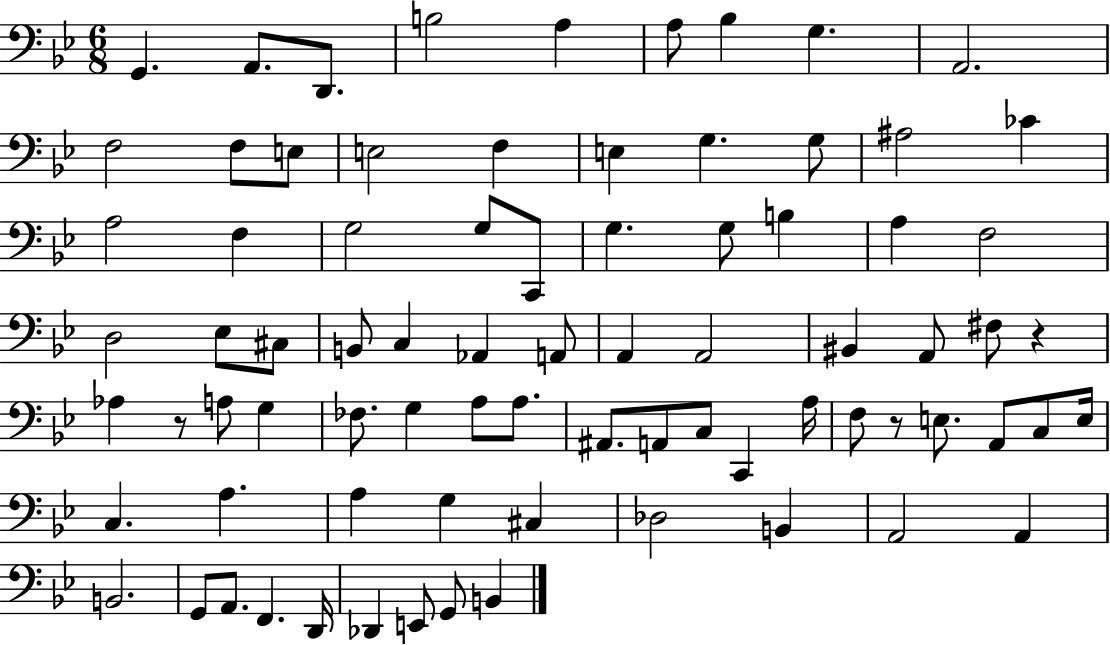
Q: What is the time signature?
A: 6/8